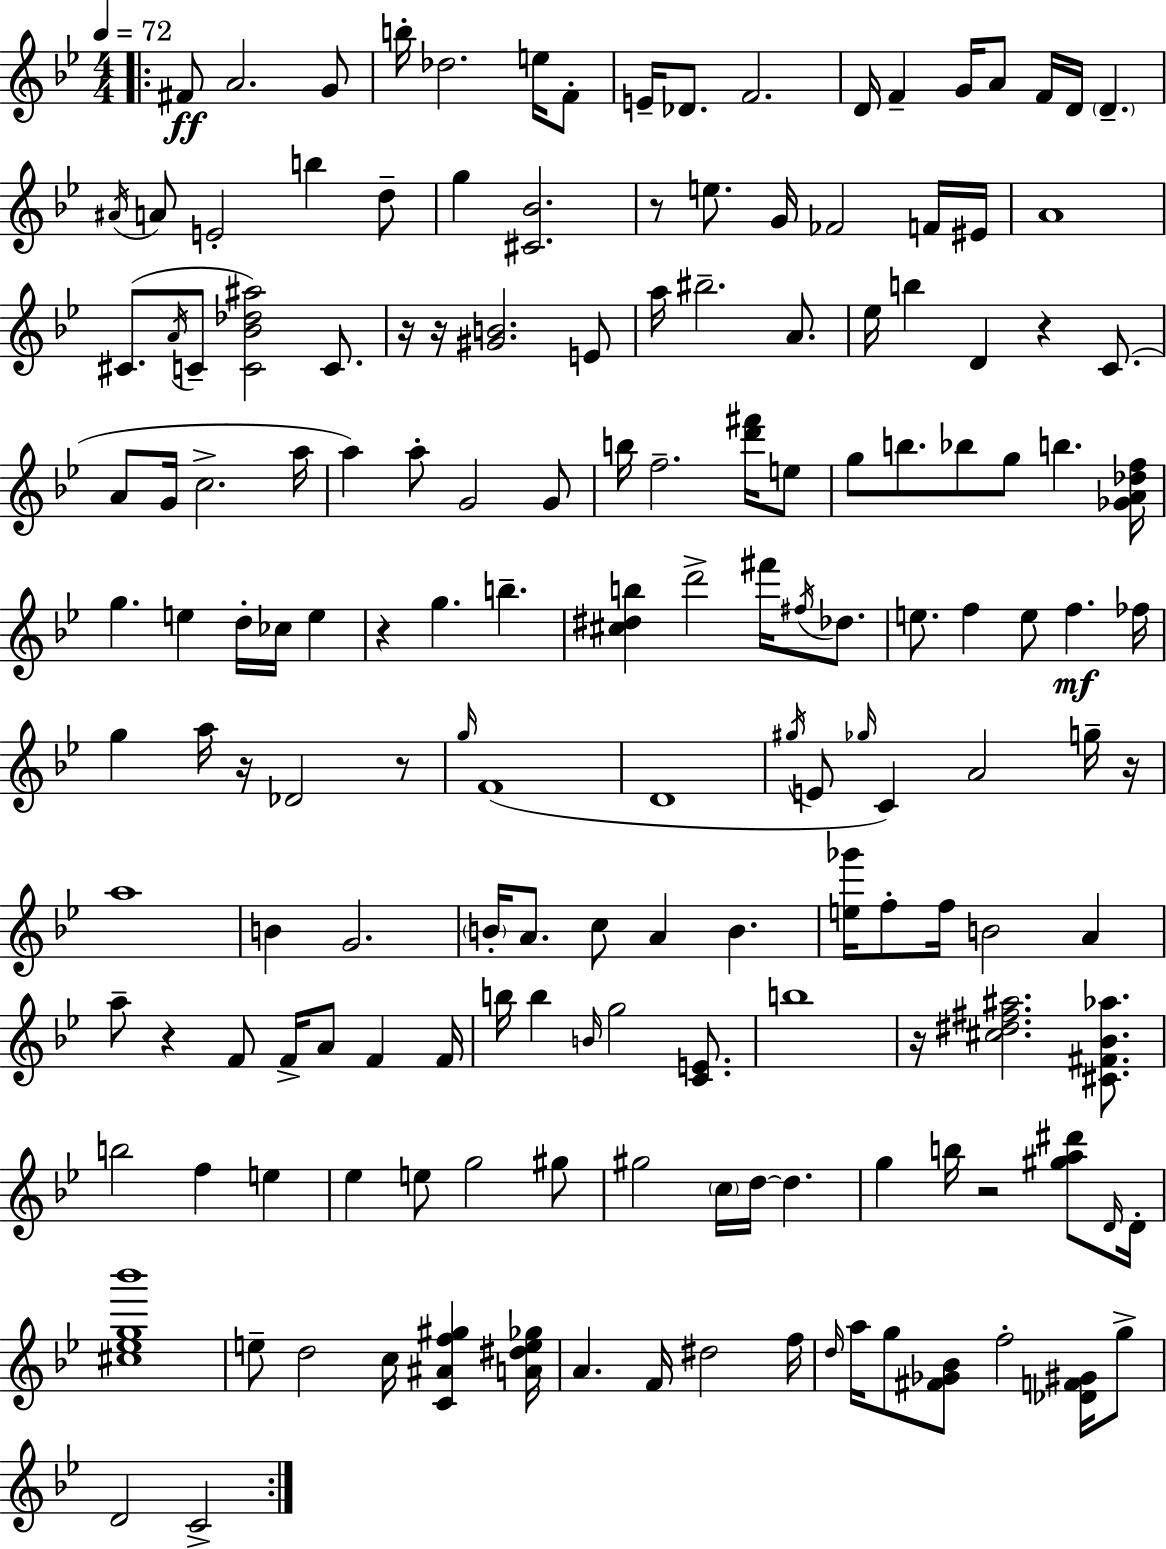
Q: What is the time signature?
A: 4/4